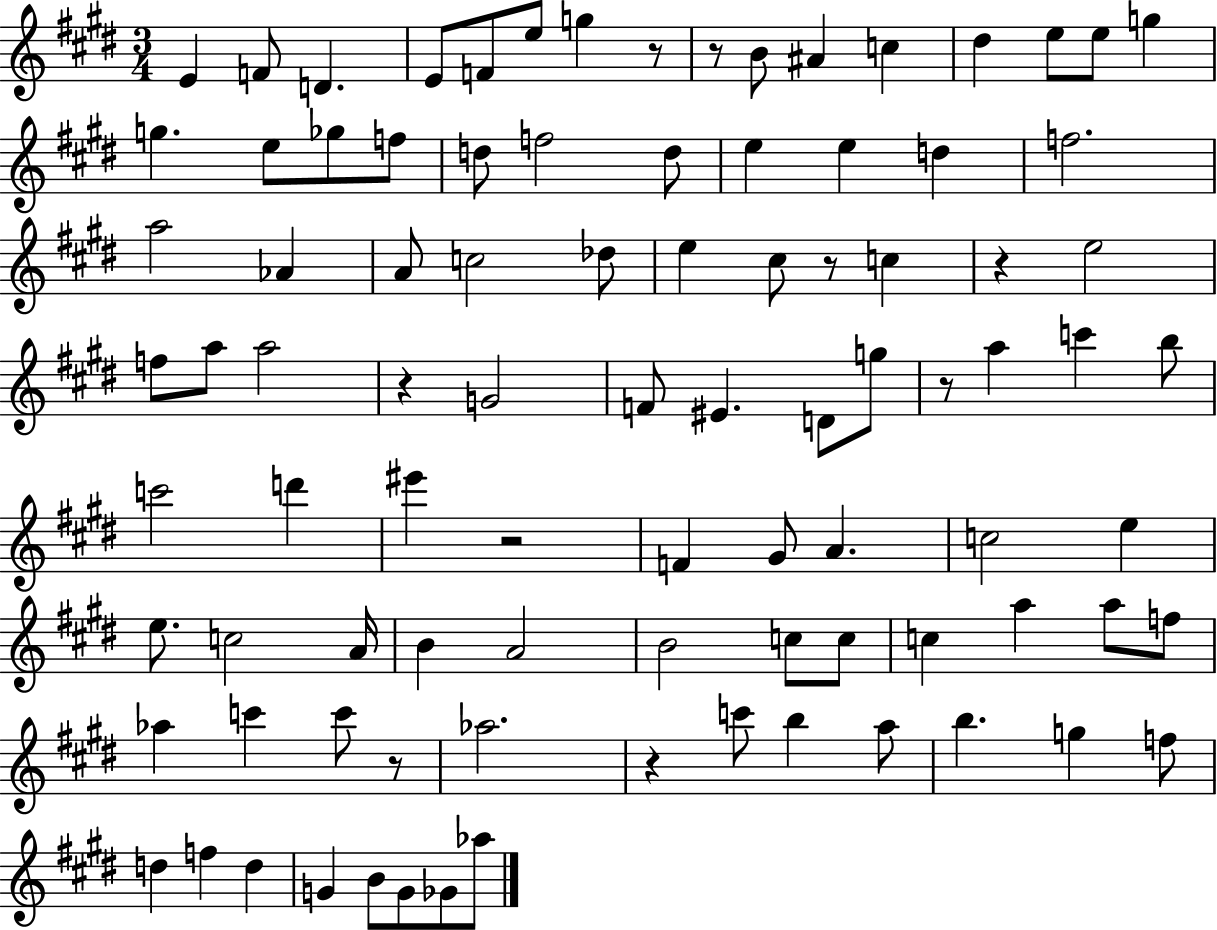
X:1
T:
M:3/4
L:1/8
K:E
E2 =F =D3 | E =F e =g2 z | z B ^A2 =c2 | d2 e e =g2 |
=g3 e _g =f | =d =f4 =d | e2 e2 =d2 | =f6 |
a4 _A2 | A =c4 _d | e2 c z =c2 | z2 e4 |
=f a a4 | z2 =G4 | =F ^E3 =D =g | z a2 =c'2 b |
=c'4 =d'2 | ^e'2 z4 | =F2 G A3 | =c4 e2 |
e3/2 =c4 A/2 | B2 A4 | B4 =c =c | =c2 a2 a =f |
_a2 =c'2 =c' z | _a6 | z2 =c' b2 a | b3 =g2 =f |
=d2 =f2 =d2 | =G2 B =G _G _a |]